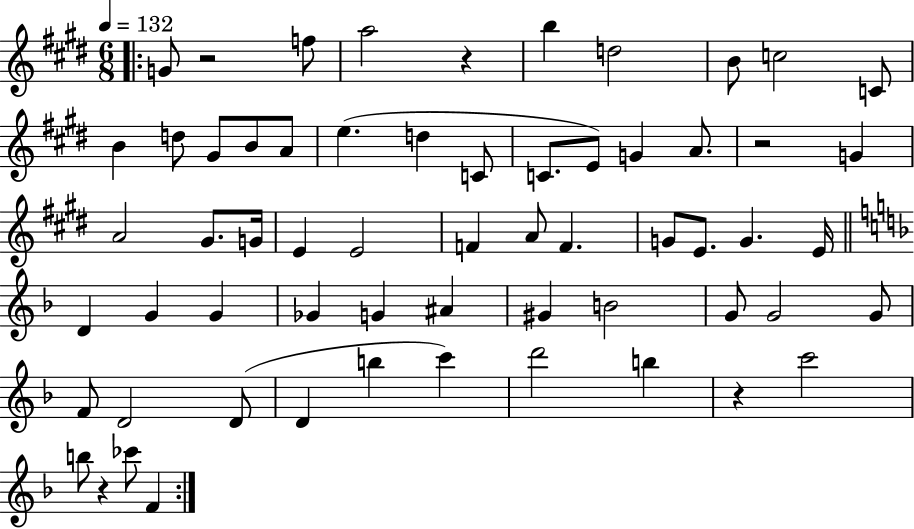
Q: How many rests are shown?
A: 5